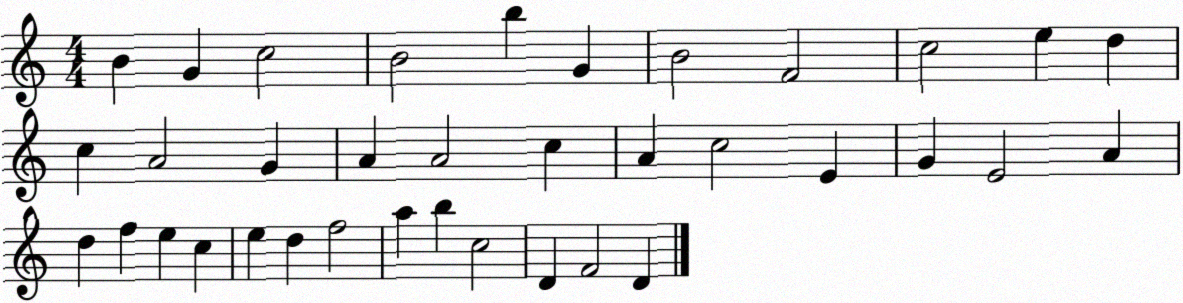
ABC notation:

X:1
T:
M:4/4
L:1/8
K:C
B2 G2 c4 | B4 b2 G2 | B4 F4 | c4 e2 d2 |
c2 A4 G2 | A2 A4 c2 | A2 c4 E2 | G2 E4 A2 |
d2 f2 e2 c2 | e2 d2 f4 | a2 b2 c4 | D2 F4 D2 |]